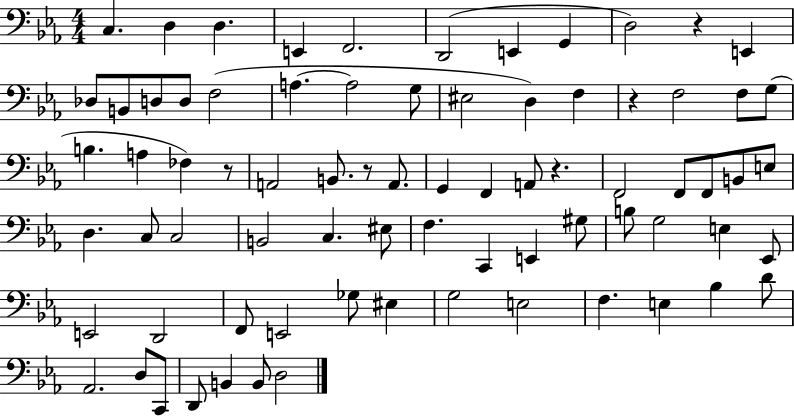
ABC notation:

X:1
T:
M:4/4
L:1/8
K:Eb clef=bass
C,3 D,2 D,3 | =E,,2 F,,6 | (D,,4 =E,,2 G,,2 | D,4) z2 =E,,2 |
_D, =B,, =D, =D, (F,4 | =A,3- =A,4 G, | ^E,4 D,2) F,2 | z2 F,4 F, (G, |
=B,3 =A,2 _F,2) z | =A,,4 =B,,3/2 z =A,,3/2 | G,,2 F,,2 =A,, z3 | F,,4 F,, F,, =B,, =E, |
D,3 C, C,4 | =B,,4 C,3 ^E, | F,3 C,,2 =E,,2 ^G, | =B, G,4 =E,2 _E,, |
=E,,4 D,,4 | F,, =E,,4 _G, ^E,2 | G,4 =E,4 | F,3 =E,2 B,2 D |
A,,6 D, C,, | D,, =B,,2 =B,, D,4 |]